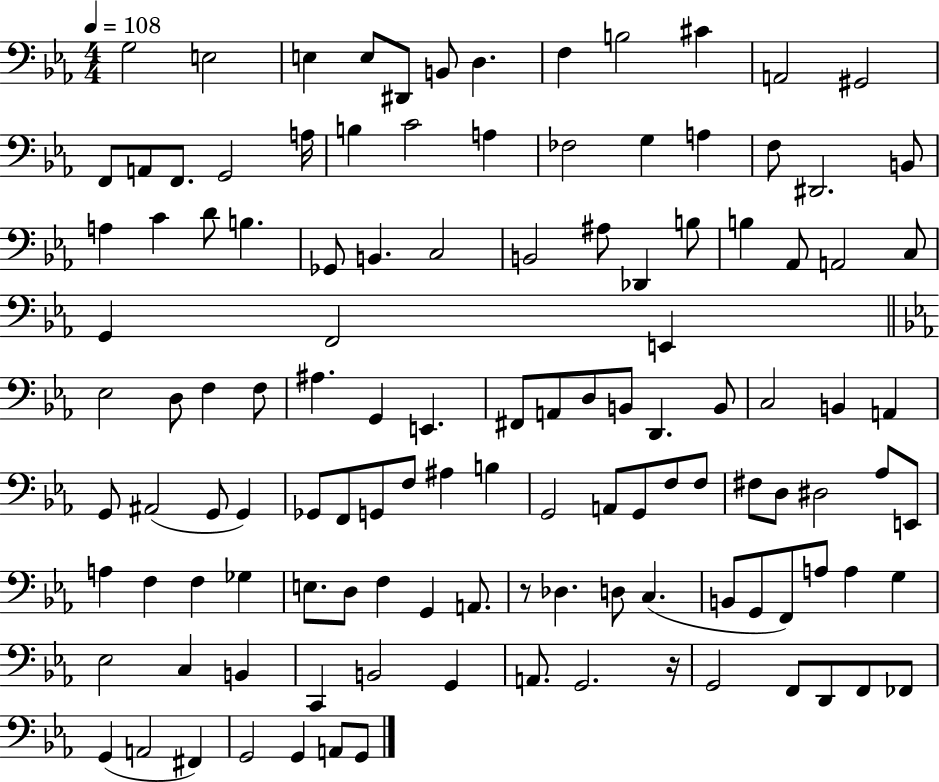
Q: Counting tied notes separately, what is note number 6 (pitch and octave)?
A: B2